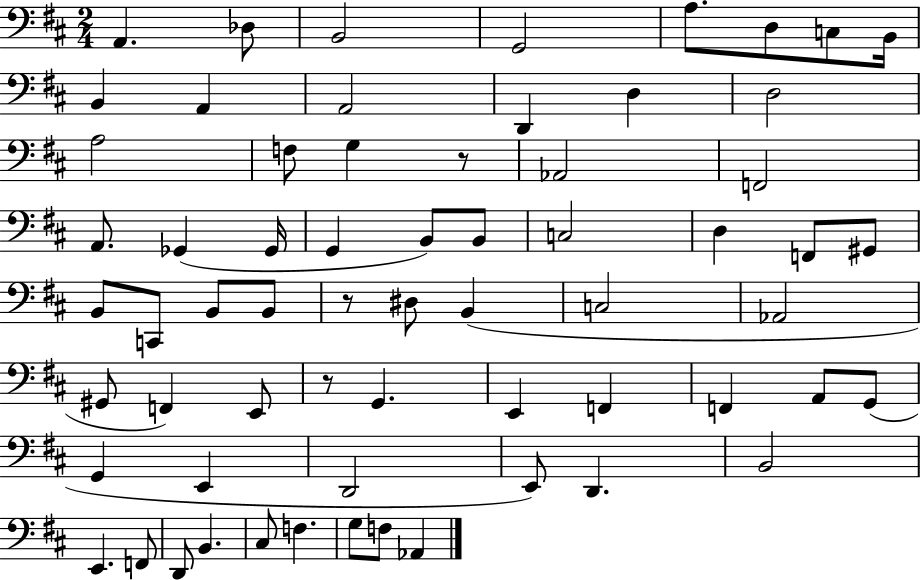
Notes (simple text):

A2/q. Db3/e B2/h G2/h A3/e. D3/e C3/e B2/s B2/q A2/q A2/h D2/q D3/q D3/h A3/h F3/e G3/q R/e Ab2/h F2/h A2/e. Gb2/q Gb2/s G2/q B2/e B2/e C3/h D3/q F2/e G#2/e B2/e C2/e B2/e B2/e R/e D#3/e B2/q C3/h Ab2/h G#2/e F2/q E2/e R/e G2/q. E2/q F2/q F2/q A2/e G2/e G2/q E2/q D2/h E2/e D2/q. B2/h E2/q. F2/e D2/e B2/q. C#3/e F3/q. G3/e F3/e Ab2/q